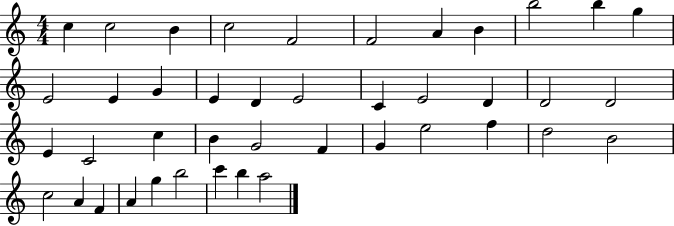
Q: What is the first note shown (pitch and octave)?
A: C5